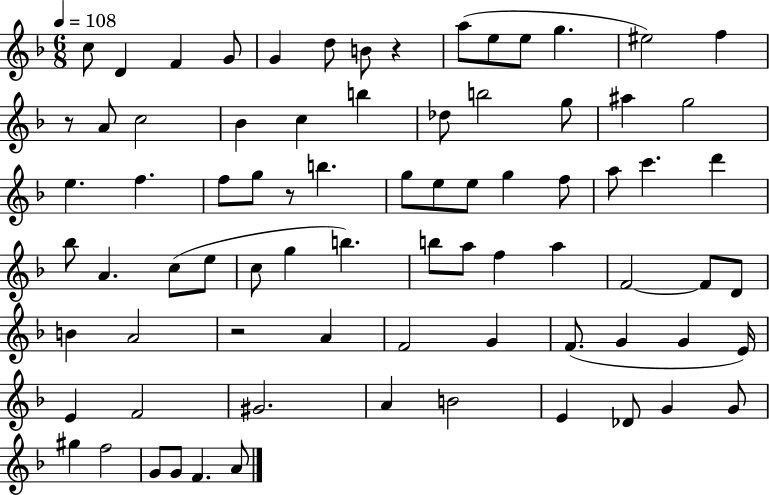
C5/e D4/q F4/q G4/e G4/q D5/e B4/e R/q A5/e E5/e E5/e G5/q. E#5/h F5/q R/e A4/e C5/h Bb4/q C5/q B5/q Db5/e B5/h G5/e A#5/q G5/h E5/q. F5/q. F5/e G5/e R/e B5/q. G5/e E5/e E5/e G5/q F5/e A5/e C6/q. D6/q Bb5/e A4/q. C5/e E5/e C5/e G5/q B5/q. B5/e A5/e F5/q A5/q F4/h F4/e D4/e B4/q A4/h R/h A4/q F4/h G4/q F4/e. G4/q G4/q E4/s E4/q F4/h G#4/h. A4/q B4/h E4/q Db4/e G4/q G4/e G#5/q F5/h G4/e G4/e F4/q. A4/e